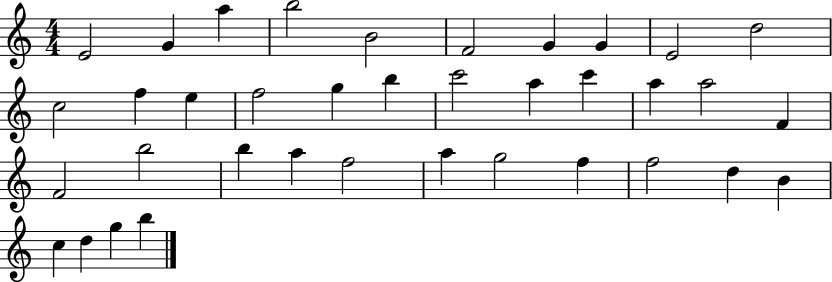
E4/h G4/q A5/q B5/h B4/h F4/h G4/q G4/q E4/h D5/h C5/h F5/q E5/q F5/h G5/q B5/q C6/h A5/q C6/q A5/q A5/h F4/q F4/h B5/h B5/q A5/q F5/h A5/q G5/h F5/q F5/h D5/q B4/q C5/q D5/q G5/q B5/q